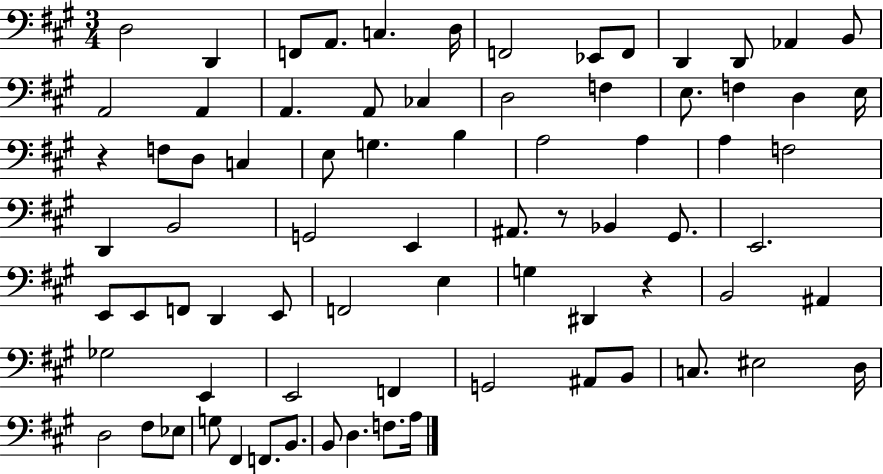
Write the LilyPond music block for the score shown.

{
  \clef bass
  \numericTimeSignature
  \time 3/4
  \key a \major
  d2 d,4 | f,8 a,8. c4. d16 | f,2 ees,8 f,8 | d,4 d,8 aes,4 b,8 | \break a,2 a,4 | a,4. a,8 ces4 | d2 f4 | e8. f4 d4 e16 | \break r4 f8 d8 c4 | e8 g4. b4 | a2 a4 | a4 f2 | \break d,4 b,2 | g,2 e,4 | ais,8. r8 bes,4 gis,8. | e,2. | \break e,8 e,8 f,8 d,4 e,8 | f,2 e4 | g4 dis,4 r4 | b,2 ais,4 | \break ges2 e,4 | e,2 f,4 | g,2 ais,8 b,8 | c8. eis2 d16 | \break d2 fis8 ees8 | g8 fis,4 f,8. b,8. | b,8 d4. f8. a16 | \bar "|."
}